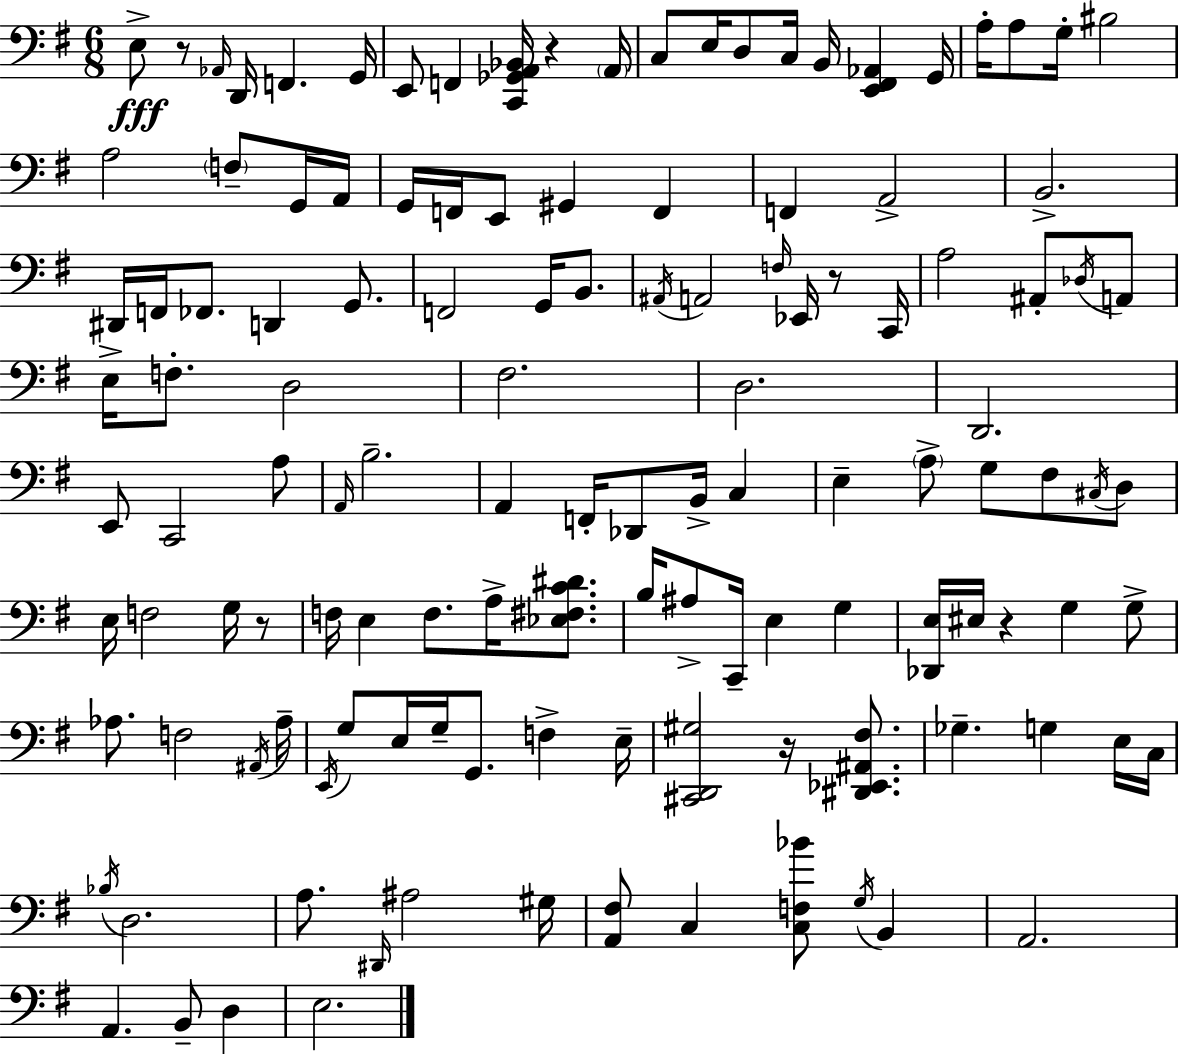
X:1
T:
M:6/8
L:1/8
K:G clef=bass
!fff!!accent!E, z {_A,,/2} D,,/2 =F,,3 G,,/2 | E,, =F,,2 [C,,_G,,A,,_B,,]/2 z2 A,,/2 | C, E,/2 D, C,/2 B,,/2 [E,,F,,_A,,]2 G,,/2 | .A,/2 A, .G,/2 ^B,4 |
A,4 !tenuto!=F, G,,/2 A,,/2 | G,,/2 =F,,/2 E,, ^G,,2 =F,,2 | =F,,2 !accent!A,,4 | !accent!B,,6 |
^D,,/2 =F,,/2 _F,,3/2 =D,,2 G,,3/2 | =F,,4 G,,/2 B,,3/2 | {/^A,,/2} =A,,4 {=F,/2} _E,,/2 z C,,/2 | A,4 .^A,, {/_D,/2} =A,, |
!accent!E,/2 .=F,3/2 D,4 | F,6 | D,6 | D,,6 |
E,, C,,4 A, | {A,,/2} !tenuto!B,6 | A,,2 .=F,,/2 _D,, !accent!B,,/2 C,2 | !tenuto!E,2 !accent!A, G, F, {/^C,/2} D, |
E,/2 =F,4 G,/2 z | =F,/2 E,2 =F,3/2 !accent!A,/2 [_E,^F,C^D]3/2 | B,/2 !accent!^A, !tenuto!C,,/2 E,2 G,2 | [_D,,E,]/2 ^E,/2 z2 G,2 !accent!G, |
_A,3/2 =F,4 {/^A,,/2} !tenuto!_A,/2 | {/E,,/2} G, E,/2 !tenuto!G,/2 G,,3/2 !accent!=F,2 !tenuto!E,/2 | [^C,,D,,^G,]4 z/2 [^D,,_E,,^A,,F,]3/2 | !tenuto!_G,3 =G,2 E,/2 C,/2 |
{/_B,/2} D,6 | A,3/2 {^D,,/2} ^A,4 ^G,/2 | [A,,F,] C,2 [C,=F,_B] {/G,/2} =B,,2 | A,,6 |
A,,3 !tenuto!B,, D,2 | E,6 |]